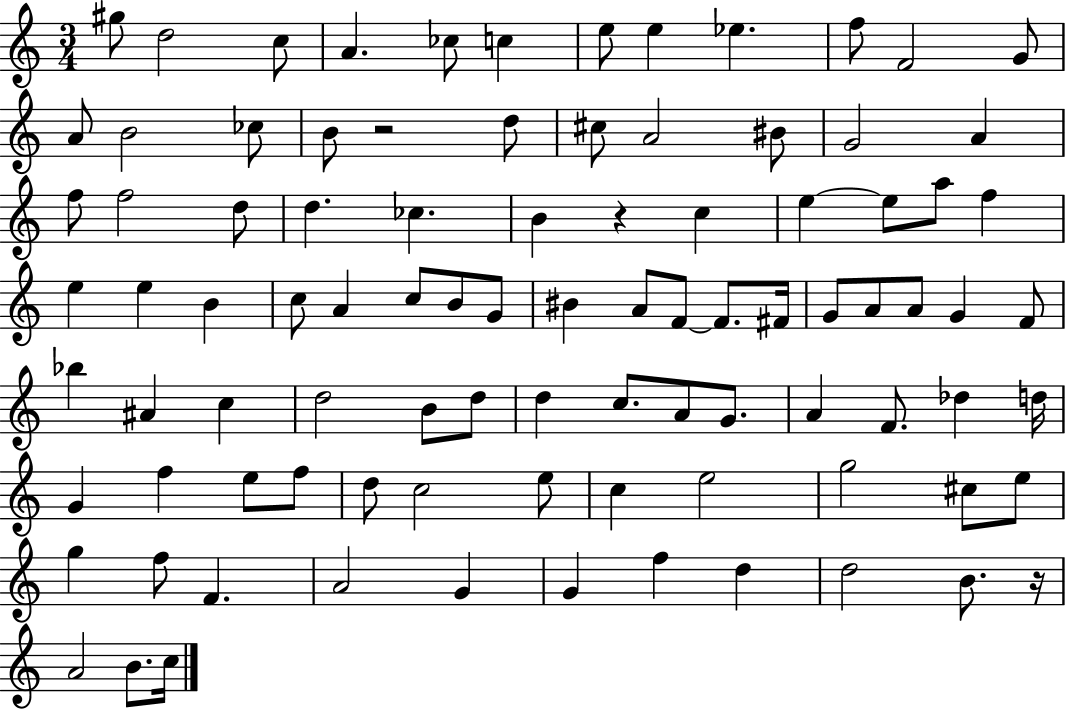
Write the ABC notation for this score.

X:1
T:
M:3/4
L:1/8
K:C
^g d4 c | A3 _c =c2 | e e2 _e3 | f F4 G |
A B4 _c | B z4 d | ^c A4 ^B | G4 A2 |
f f4 d | d3 _c3 | B2 z2 c2 | e2- e a f2 |
e2 e2 B2 | c A2 c B G | ^B2 A F- F3/2 ^F/2 | G A A G2 F |
_b2 ^A2 c2 | d4 B d | d2 c3/2 A G3/2 | A2 F3/2 _d2 =d/2 |
G2 f2 e f | d c4 e | c2 e4 | g4 ^c e |
g2 f F3 | A4 G2 | G2 f2 d2 | d4 B3/2 z/2 |
A4 B3/2 c/2 |]